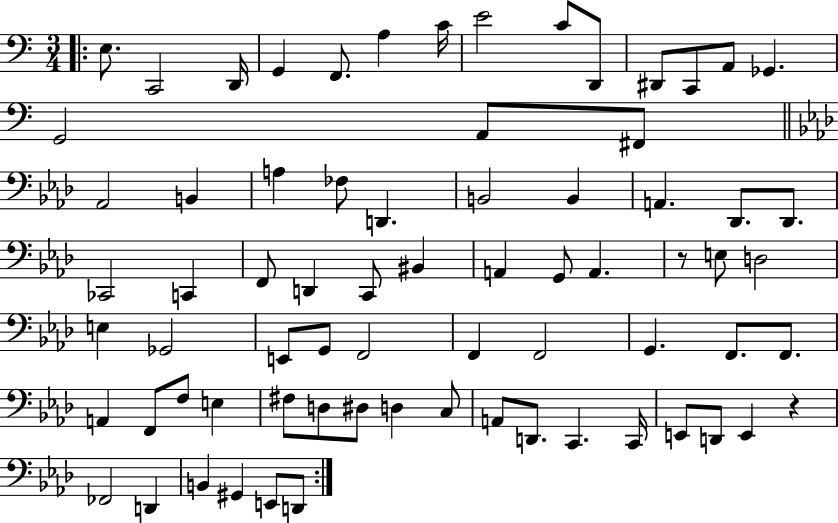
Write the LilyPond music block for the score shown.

{
  \clef bass
  \numericTimeSignature
  \time 3/4
  \key c \major
  \repeat volta 2 { \bar ".|:" e8. c,2 d,16 | g,4 f,8. a4 c'16 | e'2 c'8 d,8 | dis,8 c,8 a,8 ges,4. | \break g,2 a,8 fis,8 | \bar "||" \break \key f \minor aes,2 b,4 | a4 fes8 d,4. | b,2 b,4 | a,4. des,8. des,8. | \break ces,2 c,4 | f,8 d,4 c,8 bis,4 | a,4 g,8 a,4. | r8 e8 d2 | \break e4 ges,2 | e,8 g,8 f,2 | f,4 f,2 | g,4. f,8. f,8. | \break a,4 f,8 f8 e4 | fis8 d8 dis8 d4 c8 | a,8 d,8. c,4. c,16 | e,8 d,8 e,4 r4 | \break fes,2 d,4 | b,4 gis,4 e,8 d,8 | }
}